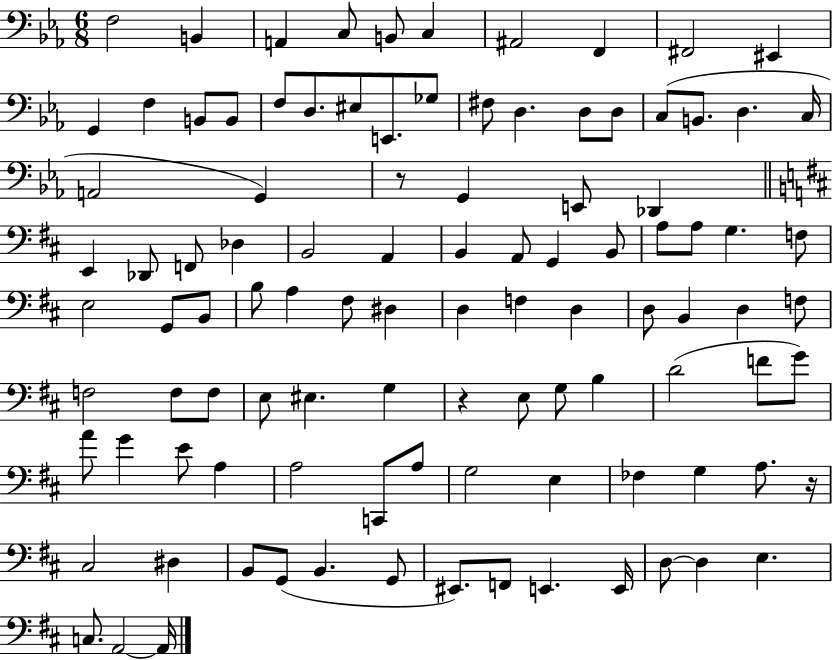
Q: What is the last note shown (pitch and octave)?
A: A2